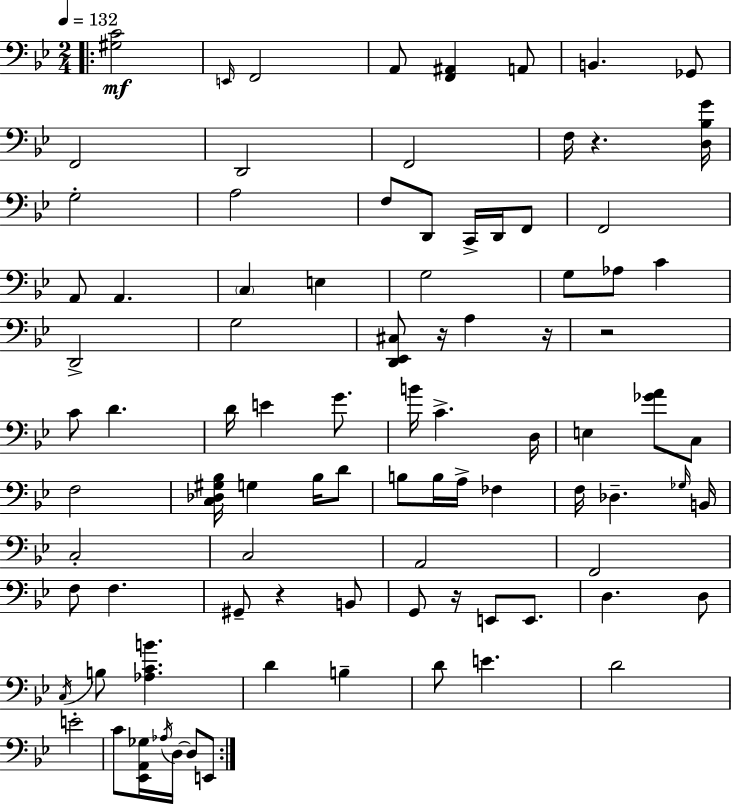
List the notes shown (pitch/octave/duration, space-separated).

[G#3,C4]/h {E2/s} F2/h A2/e [F2,A#2]/q A2/e B2/q. Gb2/e F2/h D2/h F2/h F3/s R/q. [D3,Bb3,G4]/s G3/h A3/h F3/e D2/e C2/s D2/s F2/e F2/h A2/e A2/q. C3/q E3/q G3/h G3/e Ab3/e C4/q D2/h G3/h [D2,Eb2,C#3]/e R/s A3/q R/s R/h C4/e D4/q. D4/s E4/q G4/e. B4/s C4/q. D3/s E3/q [Gb4,A4]/e C3/e F3/h [C3,Db3,G#3,Bb3]/s G3/q Bb3/s D4/e B3/e B3/s A3/s Fb3/q F3/s Db3/q. {Gb3/s} B2/s C3/h C3/h A2/h F2/h F3/e F3/q. G#2/e R/q B2/e G2/e R/s E2/e E2/e. D3/q. D3/e {C3/s} B3/e [Ab3,C4,B4]/q. D4/q B3/q D4/e E4/q. D4/h E4/h C4/e [Eb2,A2,Gb3]/s {Ab3/s} D3/s D3/e E2/e